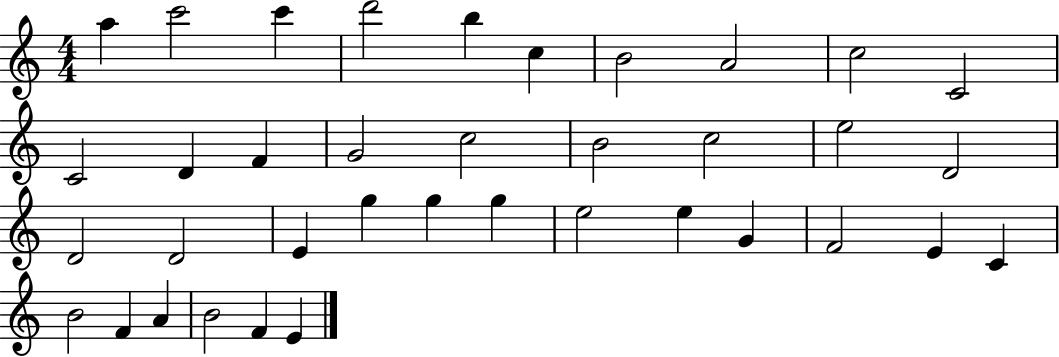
{
  \clef treble
  \numericTimeSignature
  \time 4/4
  \key c \major
  a''4 c'''2 c'''4 | d'''2 b''4 c''4 | b'2 a'2 | c''2 c'2 | \break c'2 d'4 f'4 | g'2 c''2 | b'2 c''2 | e''2 d'2 | \break d'2 d'2 | e'4 g''4 g''4 g''4 | e''2 e''4 g'4 | f'2 e'4 c'4 | \break b'2 f'4 a'4 | b'2 f'4 e'4 | \bar "|."
}